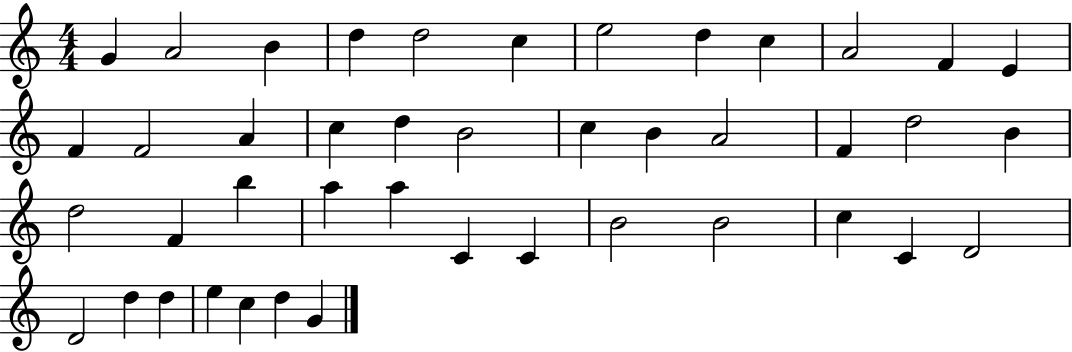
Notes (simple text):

G4/q A4/h B4/q D5/q D5/h C5/q E5/h D5/q C5/q A4/h F4/q E4/q F4/q F4/h A4/q C5/q D5/q B4/h C5/q B4/q A4/h F4/q D5/h B4/q D5/h F4/q B5/q A5/q A5/q C4/q C4/q B4/h B4/h C5/q C4/q D4/h D4/h D5/q D5/q E5/q C5/q D5/q G4/q